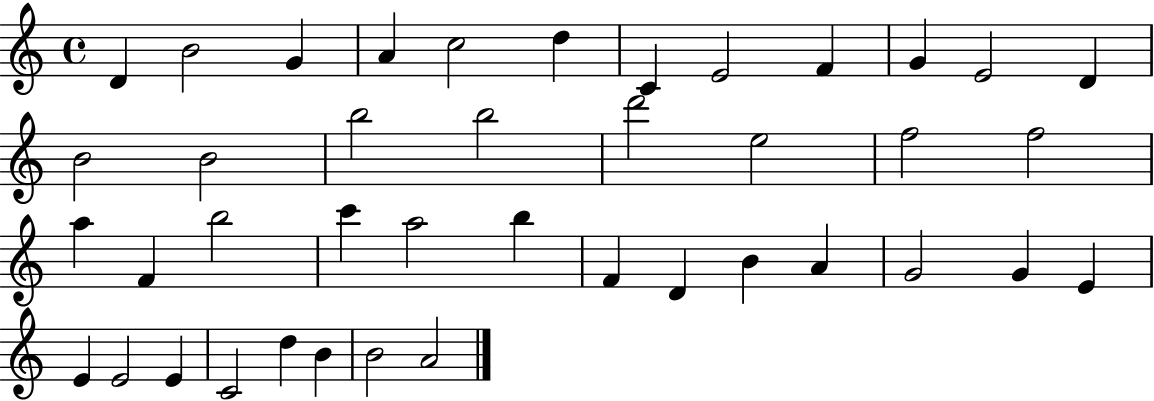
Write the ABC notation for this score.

X:1
T:
M:C
L:1/8
K:C
D2 B4 G2 | A2 c4 d2 | C2 E4 F2 | G2 E4 D2 |
B4 B4 | b4 b4 | d'4 e4 | f4 f4 |
a2 F2 b4 | c'2 a4 b2 | F2 D2 B2 A2 | G4 G2 E2 |
E2 E4 E2 | C4 d2 B2 | B4 A4 |]